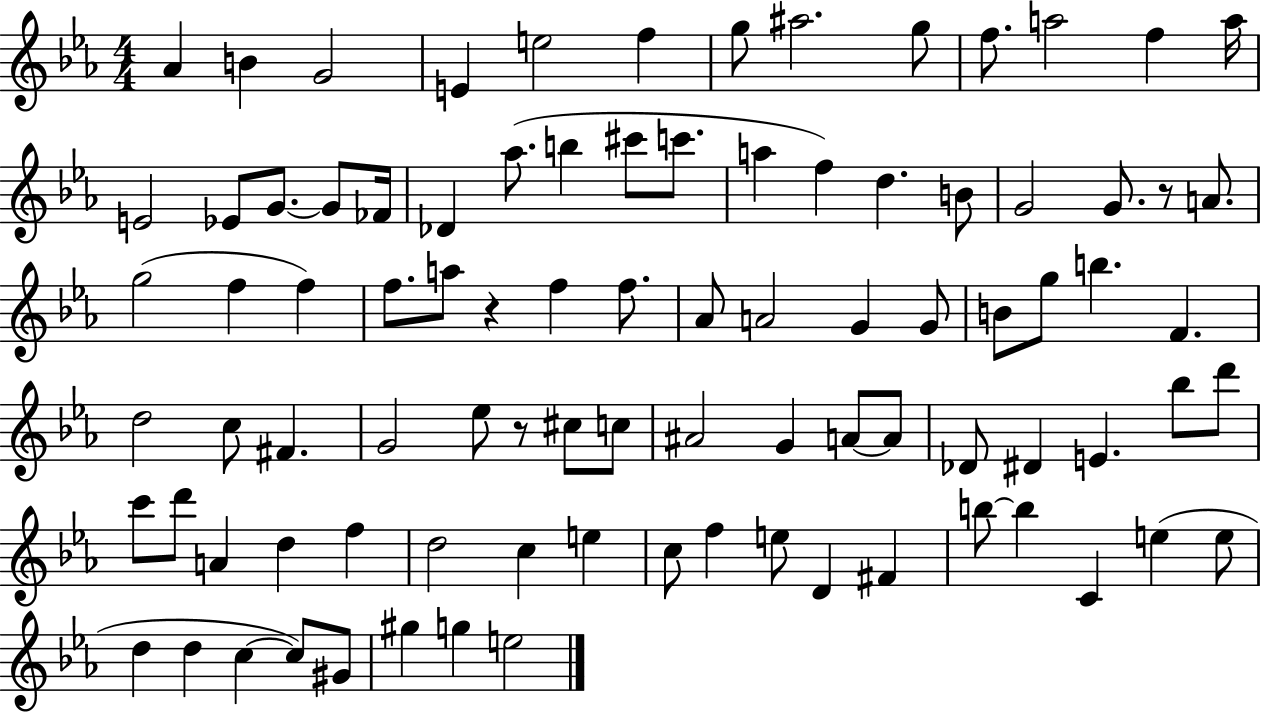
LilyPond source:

{
  \clef treble
  \numericTimeSignature
  \time 4/4
  \key ees \major
  aes'4 b'4 g'2 | e'4 e''2 f''4 | g''8 ais''2. g''8 | f''8. a''2 f''4 a''16 | \break e'2 ees'8 g'8.~ g'8 fes'16 | des'4 aes''8.( b''4 cis'''8 c'''8. | a''4 f''4) d''4. b'8 | g'2 g'8. r8 a'8. | \break g''2( f''4 f''4) | f''8. a''8 r4 f''4 f''8. | aes'8 a'2 g'4 g'8 | b'8 g''8 b''4. f'4. | \break d''2 c''8 fis'4. | g'2 ees''8 r8 cis''8 c''8 | ais'2 g'4 a'8~ a'8 | des'8 dis'4 e'4. bes''8 d'''8 | \break c'''8 d'''8 a'4 d''4 f''4 | d''2 c''4 e''4 | c''8 f''4 e''8 d'4 fis'4 | b''8~ b''4 c'4 e''4( e''8 | \break d''4 d''4 c''4~ c''8) gis'8 | gis''4 g''4 e''2 | \bar "|."
}